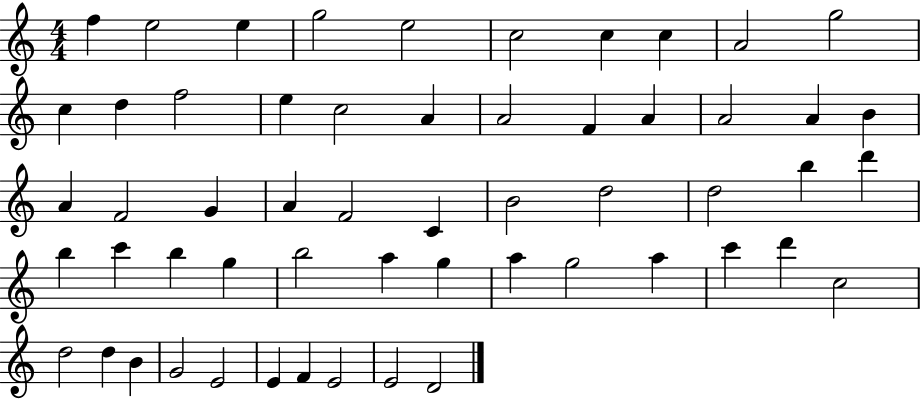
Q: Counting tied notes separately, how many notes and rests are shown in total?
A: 56